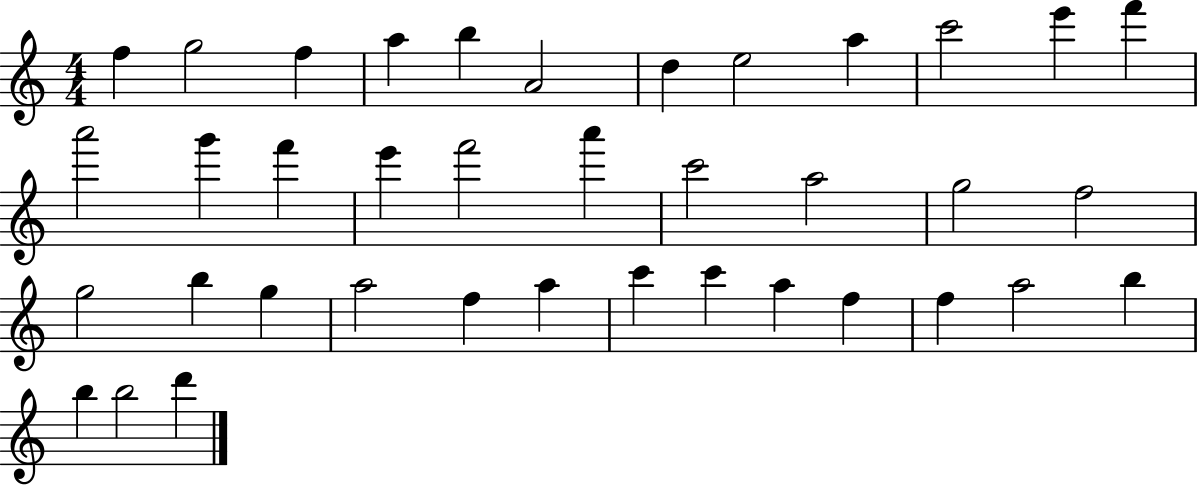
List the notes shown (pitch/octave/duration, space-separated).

F5/q G5/h F5/q A5/q B5/q A4/h D5/q E5/h A5/q C6/h E6/q F6/q A6/h G6/q F6/q E6/q F6/h A6/q C6/h A5/h G5/h F5/h G5/h B5/q G5/q A5/h F5/q A5/q C6/q C6/q A5/q F5/q F5/q A5/h B5/q B5/q B5/h D6/q